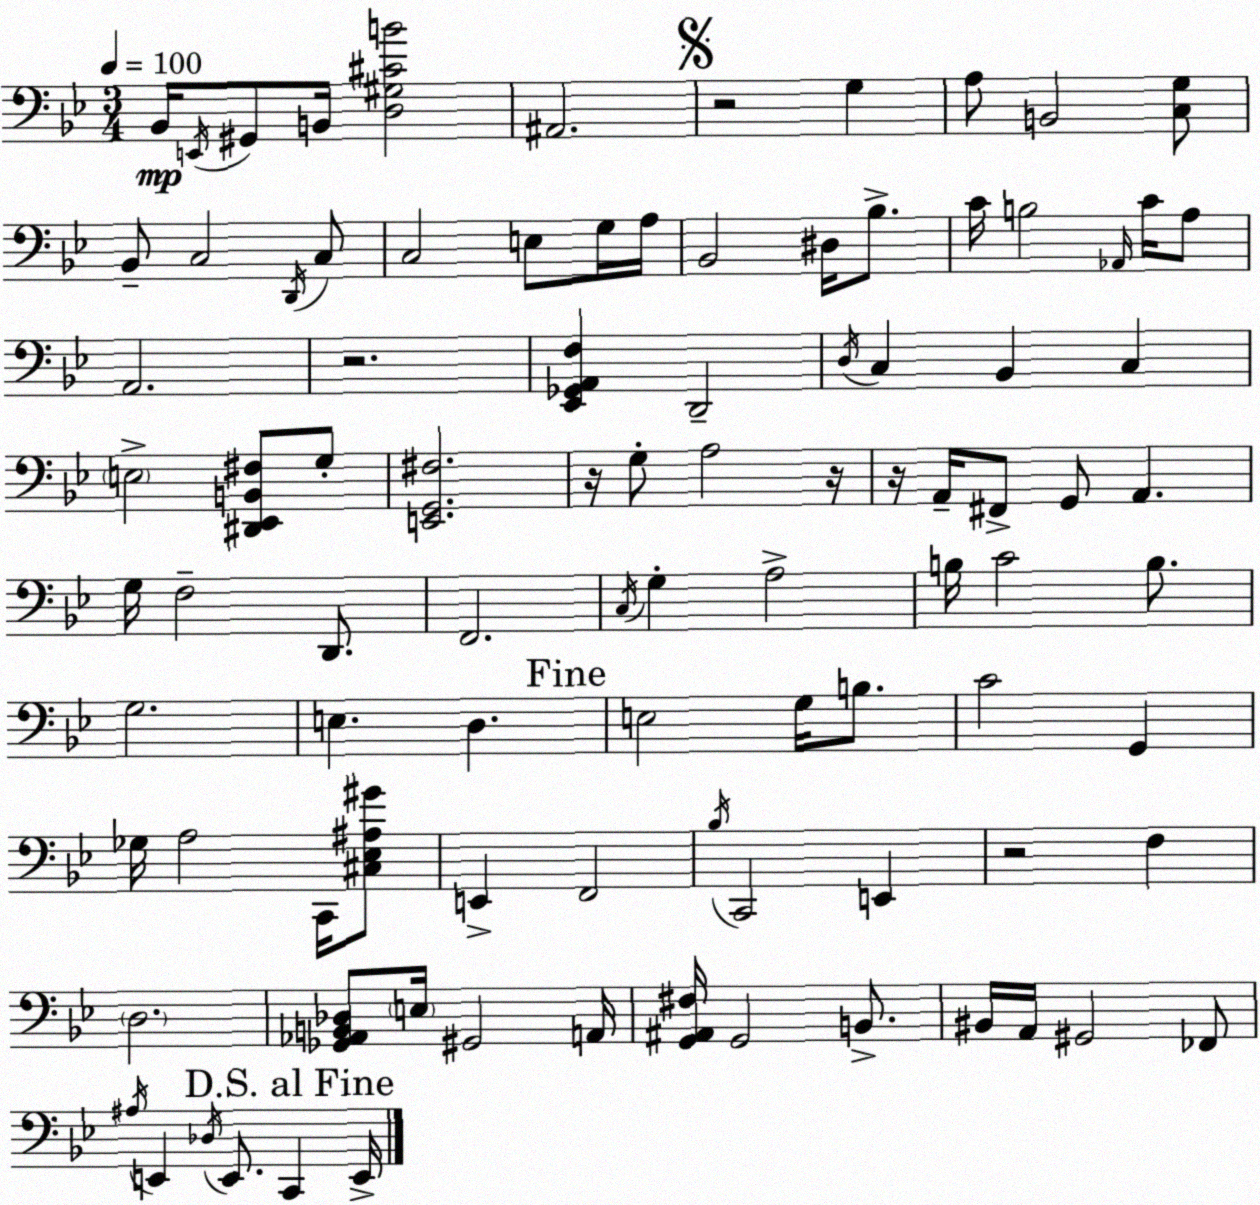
X:1
T:
M:3/4
L:1/8
Q:1/4=100
K:Bb clef=bass
!mp!B,,/2 {/=E,,/2} ^G,, =B,,/2 [D,^G,^C=B]4 | ^A,,6 !segno!| z4 G,2 | A, =B,,4 [C,G,] |
!tenuto!B,, C,4 {/D,,/2} C, | C,4 =E, G,/2 A,/2 | B,,4 ^D,/2 !accent!B,3/2 | C/2 =B,4 {_A,,/2} C/2 =A, |
A,,6 | z6 | [E,,_G,,A,,F,]2 !tenuto!D,,4 | {/D,/2} C,2 B,,2 C,2 |
!accent!=E,4 [^D,,_E,,=B,,^F,] .G, | [=E,,G,,^F,]6 | z/2 .G, A,4 z/2 | z/2 !tenuto!A,,/2 !accent!^F,, G,, A,,3 |
G,/2 !tenuto!F,4 D,,3/2 | F,,6 | {/C,/2} .G,2 !accent!A,4 | =B,/2 C4 =B,3/2 |
G,6 | =E,3 D,3 "^Fine"| =E,4 G,/2 =B,3/2 | C4 G,,2 |
_G,/2 A,4 C,,/2 [^C,E,^A,^G] | !accent!=E,,2 F,,4 | {/B,/2} C,,4 =E,,2 | z4 F,2 |
D,6 | [_G,,_A,,=B,,_D,] =E,/2 ^G,,4 =A,,/2 | [G,,^A,,^F,]/2 G,,4 !accent!=B,,3/2 | ^B,,/2 A,,/2 ^G,,4 _F,, |
{/^A,/2} =E,,2 {/_D,/2} =E,,3/2 C,,2 !accent!=E,,/2 "^D.S. al Fine"|]